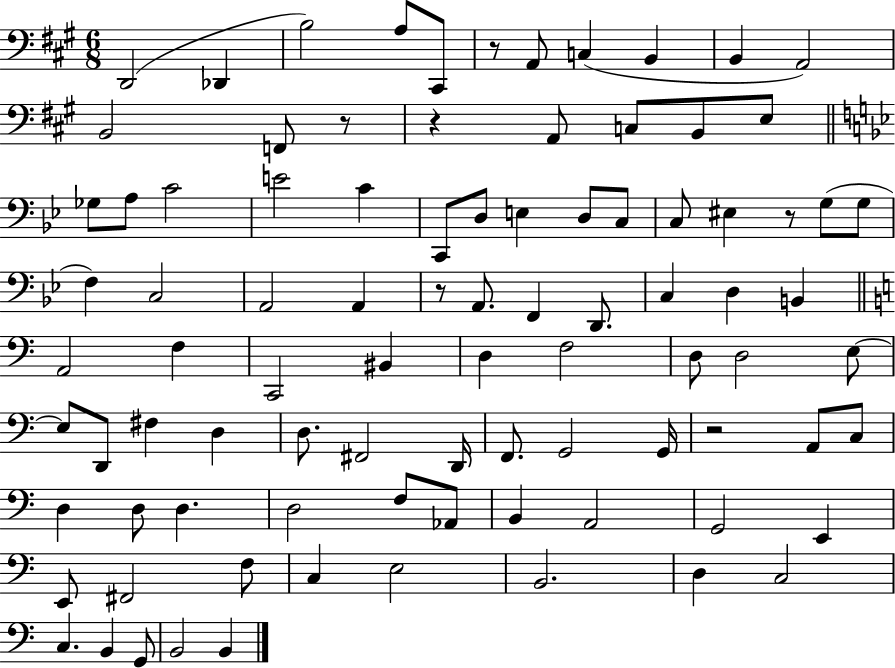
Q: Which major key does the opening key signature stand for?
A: A major